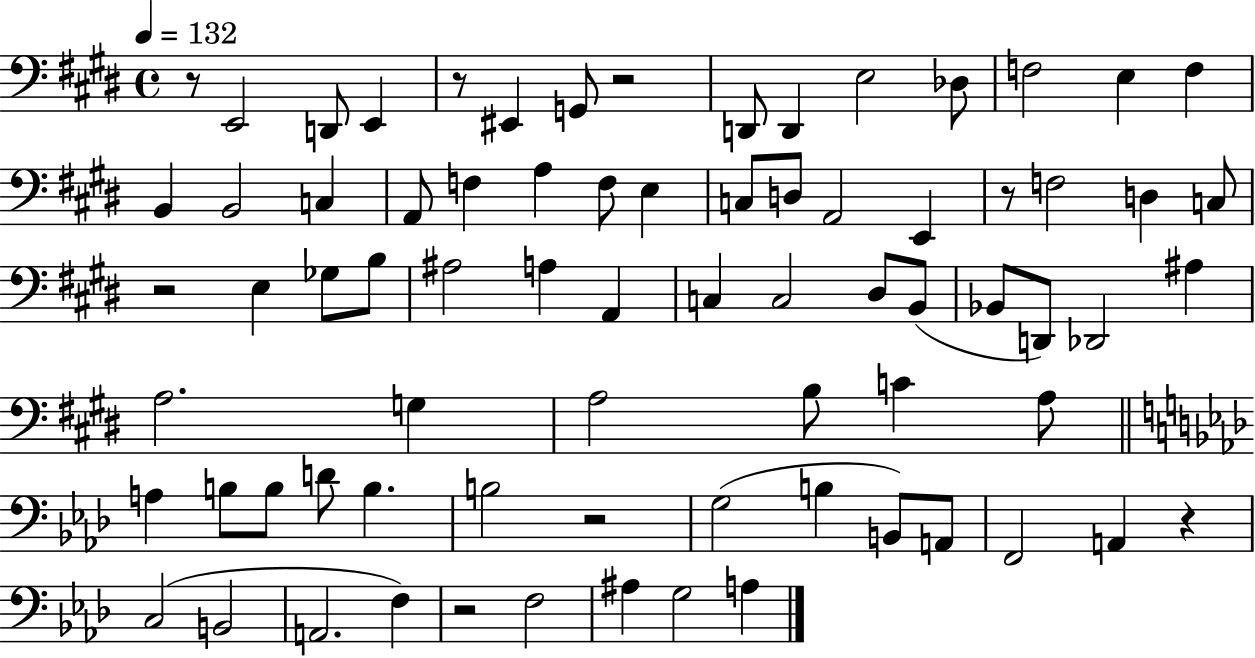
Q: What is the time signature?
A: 4/4